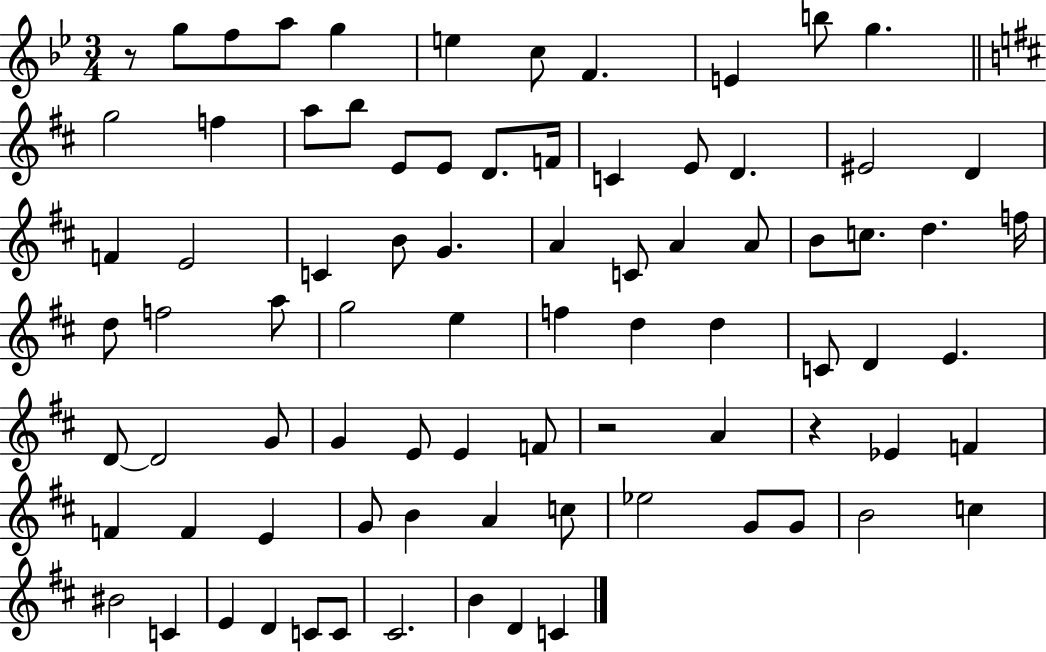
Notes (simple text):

R/e G5/e F5/e A5/e G5/q E5/q C5/e F4/q. E4/q B5/e G5/q. G5/h F5/q A5/e B5/e E4/e E4/e D4/e. F4/s C4/q E4/e D4/q. E#4/h D4/q F4/q E4/h C4/q B4/e G4/q. A4/q C4/e A4/q A4/e B4/e C5/e. D5/q. F5/s D5/e F5/h A5/e G5/h E5/q F5/q D5/q D5/q C4/e D4/q E4/q. D4/e D4/h G4/e G4/q E4/e E4/q F4/e R/h A4/q R/q Eb4/q F4/q F4/q F4/q E4/q G4/e B4/q A4/q C5/e Eb5/h G4/e G4/e B4/h C5/q B#4/h C4/q E4/q D4/q C4/e C4/e C#4/h. B4/q D4/q C4/q